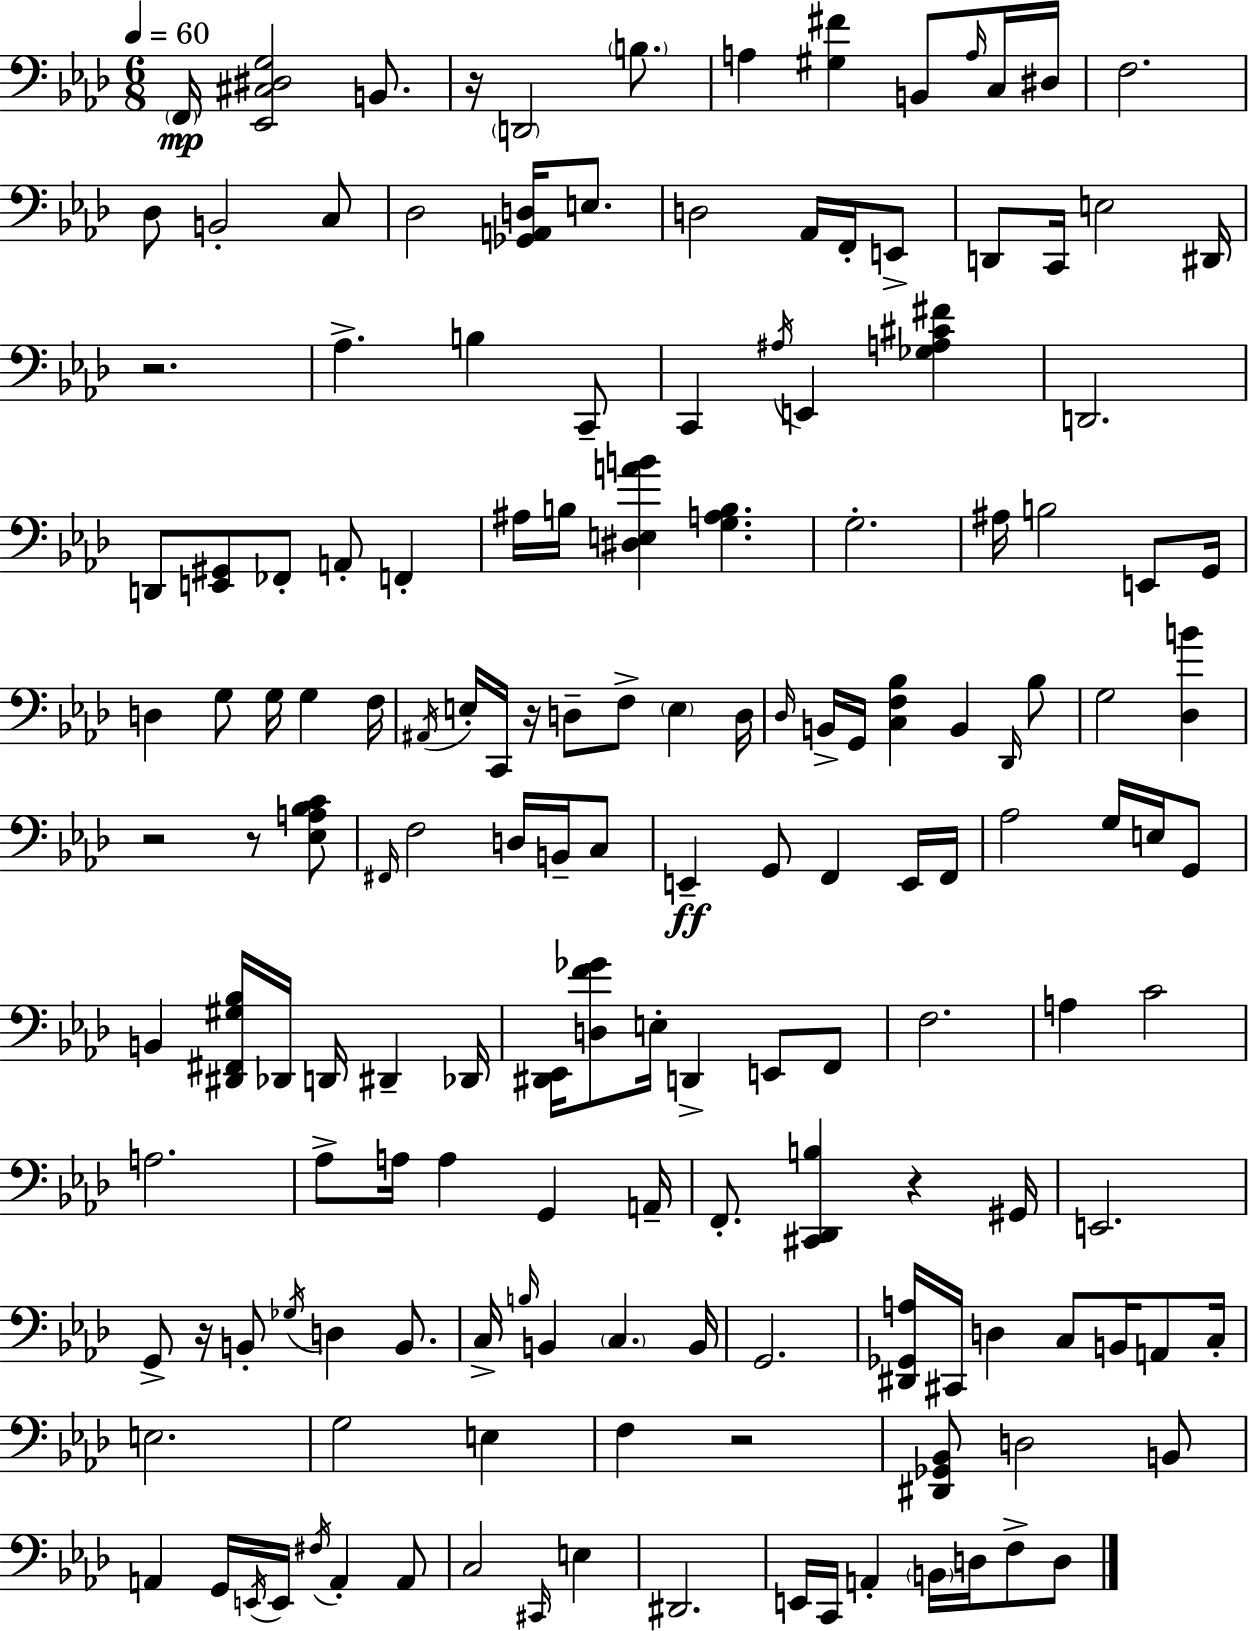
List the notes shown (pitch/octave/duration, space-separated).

F2/s [Eb2,C#3,D#3,G3]/h B2/e. R/s D2/h B3/e. A3/q [G#3,F#4]/q B2/e {A3/s} C3/s D#3/s F3/h. Db3/e B2/h C3/e Db3/h [Gb2,A2,D3]/s E3/e. D3/h Ab2/s F2/s E2/e D2/e C2/s E3/h D#2/s R/h. Ab3/q. B3/q C2/e C2/q {A#3/s} E2/q [Gb3,A3,C#4,F#4]/q D2/h. D2/e [E2,G#2]/e Fb2/e A2/e F2/q A#3/s B3/s [D#3,E3,A4,B4]/q [G3,A3,B3]/q. G3/h. A#3/s B3/h E2/e G2/s D3/q G3/e G3/s G3/q F3/s {A#2/s} E3/s C2/s R/s D3/e F3/e E3/q D3/s {Db3/s} B2/s G2/s [C3,F3,Bb3]/q B2/q {Db2/s} Bb3/e G3/h [Db3,B4]/q R/h R/e [Eb3,A3,Bb3,C4]/e {F#2/s} F3/h D3/s B2/s C3/e E2/q G2/e F2/q E2/s F2/s Ab3/h G3/s E3/s G2/e B2/q [D#2,F#2,G#3,Bb3]/s Db2/s D2/s D#2/q Db2/s [D#2,Eb2]/s [D3,F4,Gb4]/e E3/s D2/q E2/e F2/e F3/h. A3/q C4/h A3/h. Ab3/e A3/s A3/q G2/q A2/s F2/e. [C#2,Db2,B3]/q R/q G#2/s E2/h. G2/e R/s B2/e {Gb3/s} D3/q B2/e. C3/s {B3/s} B2/q C3/q. B2/s G2/h. [D#2,Gb2,A3]/s C#2/s D3/q C3/e B2/s A2/e C3/s E3/h. G3/h E3/q F3/q R/h [D#2,Gb2,Bb2]/e D3/h B2/e A2/q G2/s {E2/s} E2/s {F#3/s} A2/q A2/e C3/h {C#2/s} E3/q D#2/h. E2/s C2/s A2/q B2/s D3/s F3/e D3/e